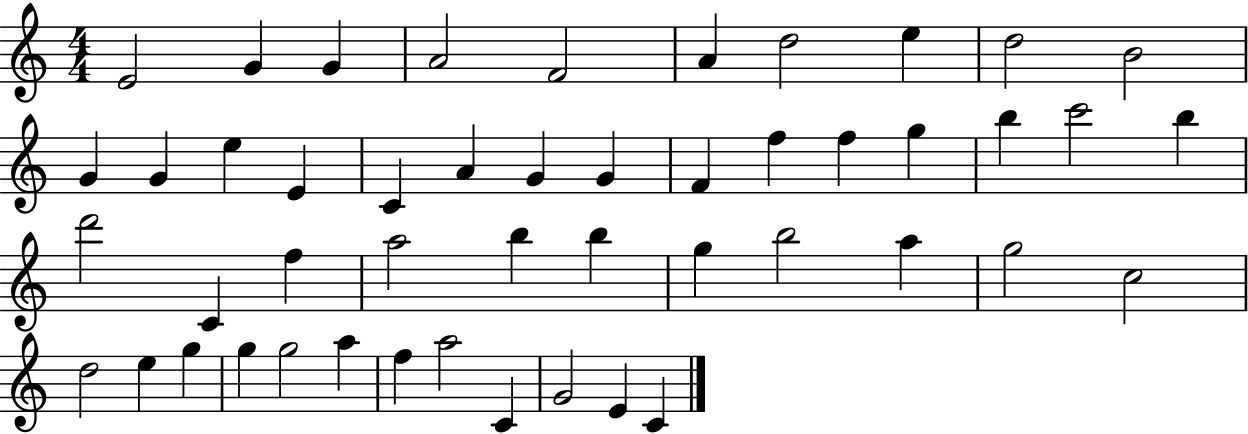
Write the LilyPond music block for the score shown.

{
  \clef treble
  \numericTimeSignature
  \time 4/4
  \key c \major
  e'2 g'4 g'4 | a'2 f'2 | a'4 d''2 e''4 | d''2 b'2 | \break g'4 g'4 e''4 e'4 | c'4 a'4 g'4 g'4 | f'4 f''4 f''4 g''4 | b''4 c'''2 b''4 | \break d'''2 c'4 f''4 | a''2 b''4 b''4 | g''4 b''2 a''4 | g''2 c''2 | \break d''2 e''4 g''4 | g''4 g''2 a''4 | f''4 a''2 c'4 | g'2 e'4 c'4 | \break \bar "|."
}